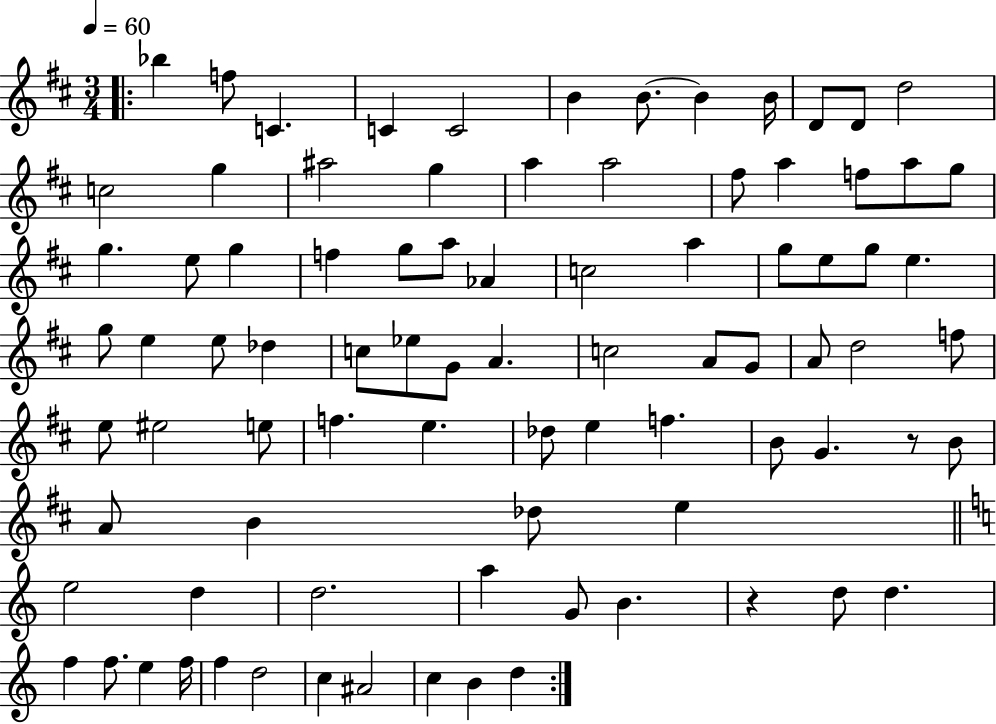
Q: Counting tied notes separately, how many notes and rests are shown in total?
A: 86